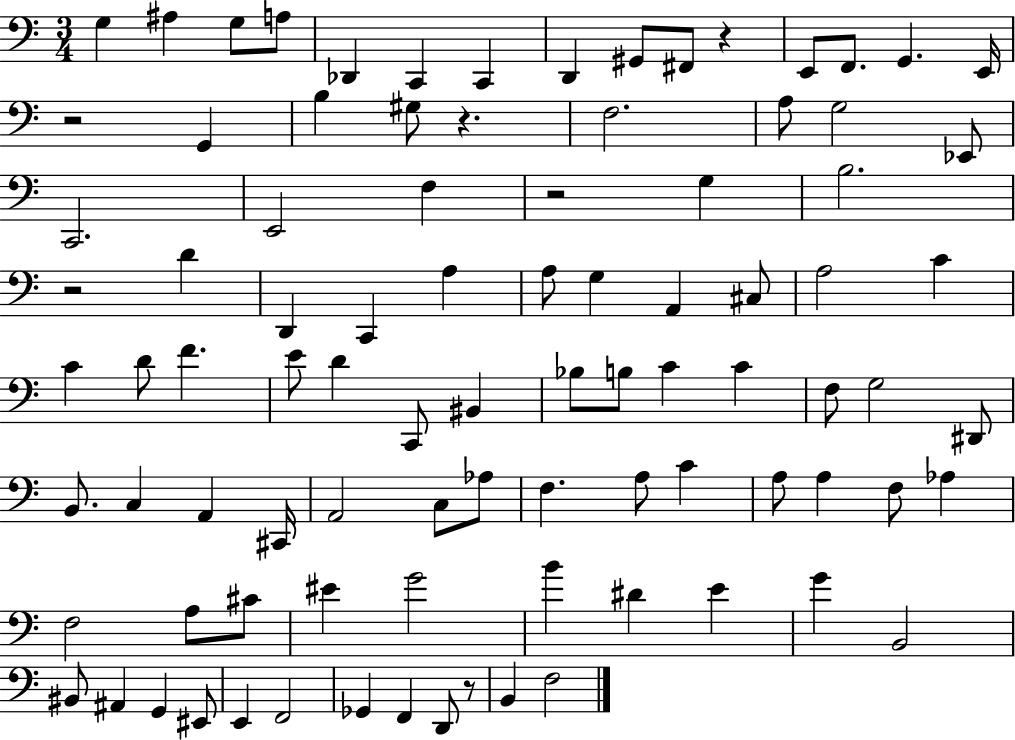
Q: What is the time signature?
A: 3/4